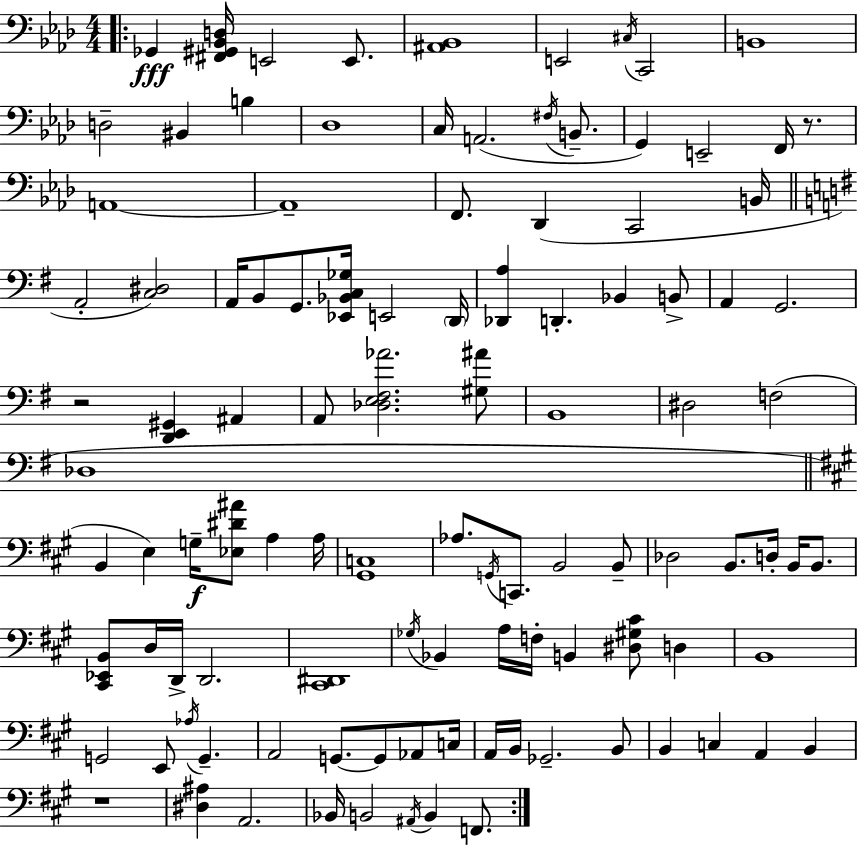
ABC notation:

X:1
T:
M:4/4
L:1/8
K:Ab clef=bass
|: !fff!_G,,2 [^F,,^G,,B,,=D,]/2 =E,,4 =E,,3/2 | [^A,,B,,]8 | =E,,4 {/^C,/2} =C,,4 | =B,,8 |
!tenuto!=D,4 ^B,,2 =B,2 | D,8 | C,/2 (=A,,6 {/^F,/2} !tenuto!=B,,3/2 | G,,2) !tenuto!=E,,4 F,,/2 z3/2 |
=A,,8- | !tenuto!=A,,8 | F,,3/2 (D,,2 C,,4 =B,,/2 ||
K:Em clef=bass
.A,,4 [C,^D,]4) | A,,/2 B,, G,,3/2 [_E,,_B,,C,_G,]/2 =E,,4 D,,/2 | [_D,,A,]2 .=D,,3 _B,,2 !accent!=B,, | A,,2 G,,6 |
z4 [D,,E,,^G,,]2 ^A,,2 | A,, [_D,E,F,_A]6 [^G,^A] | B,,8 | ^D,4 (=F,4 |
_D,8 ||
K:A clef=bass
B,,2 E,2) !f!!tenuto!=G,/2 [_E,^D^A] =A,2 =A,/2 | [G,,=C,]8 | _A,3/2 {/=G,,/2} =C,,3/2 B,,4 !tenuto!B,, | _D,4 B,,3/2 .=D,/2 B,,/2 B,,3/2 |
[C,,_E,,B,,] D,/2 !accent!D,,/2 D,,6 | [C,,^D,,]8 | {/_G,/2} _B,,2 A,/2 .=F,/2 =B,,2 [^D,^G,C] =D,2 | B,,8 |
=G,,4 E,, {/_A,/2} !tenuto!=G,,3 | A,,4 =G,,3/2- =G,, _A,, =C,/2 | A,,/2 B,,/2 !tenuto!_G,,6 B,, | B,,2 =C,2 A,,2 B,,2 |
z8 | [^D,^A,]2 =A,,6 | _B,,/2 =B,,4 {/^A,,/2} =B,,2 =F,,3/2 :|